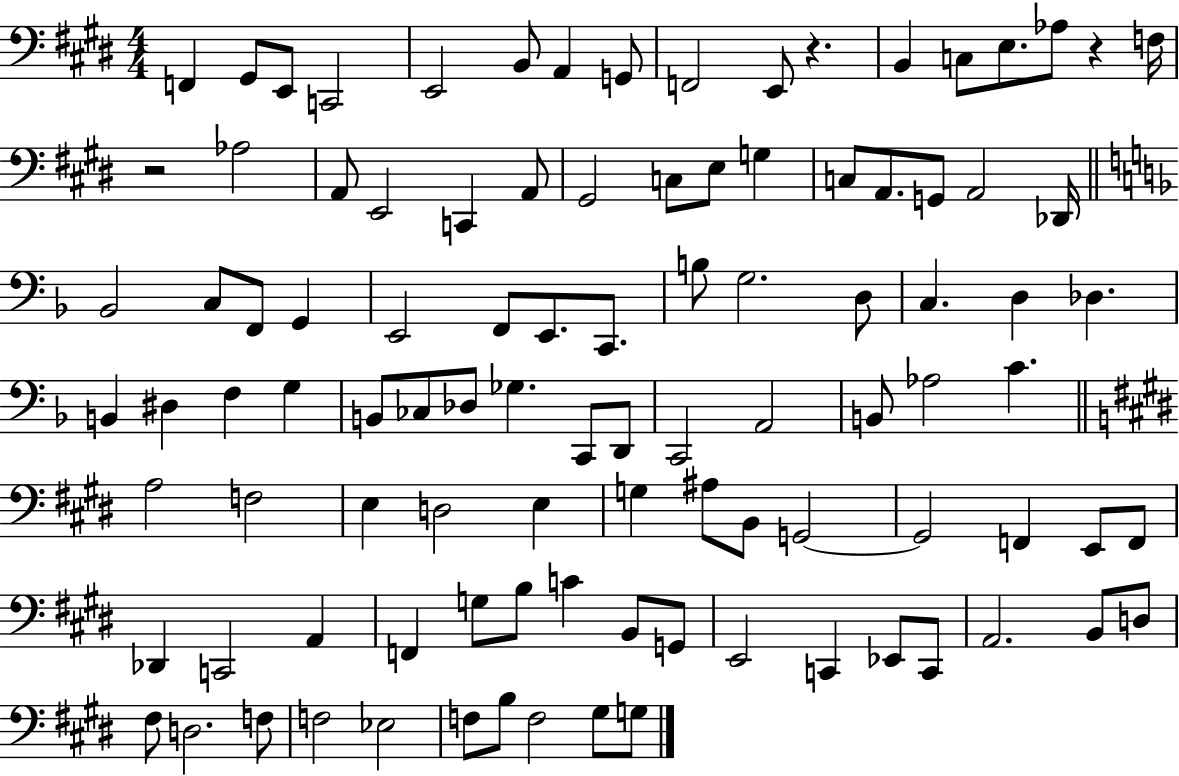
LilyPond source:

{
  \clef bass
  \numericTimeSignature
  \time 4/4
  \key e \major
  f,4 gis,8 e,8 c,2 | e,2 b,8 a,4 g,8 | f,2 e,8 r4. | b,4 c8 e8. aes8 r4 f16 | \break r2 aes2 | a,8 e,2 c,4 a,8 | gis,2 c8 e8 g4 | c8 a,8. g,8 a,2 des,16 | \break \bar "||" \break \key f \major bes,2 c8 f,8 g,4 | e,2 f,8 e,8. c,8. | b8 g2. d8 | c4. d4 des4. | \break b,4 dis4 f4 g4 | b,8 ces8 des8 ges4. c,8 d,8 | c,2 a,2 | b,8 aes2 c'4. | \break \bar "||" \break \key e \major a2 f2 | e4 d2 e4 | g4 ais8 b,8 g,2~ | g,2 f,4 e,8 f,8 | \break des,4 c,2 a,4 | f,4 g8 b8 c'4 b,8 g,8 | e,2 c,4 ees,8 c,8 | a,2. b,8 d8 | \break fis8 d2. f8 | f2 ees2 | f8 b8 f2 gis8 g8 | \bar "|."
}